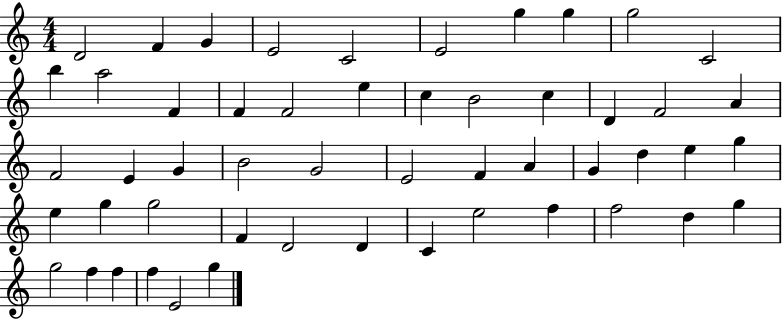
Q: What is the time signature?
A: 4/4